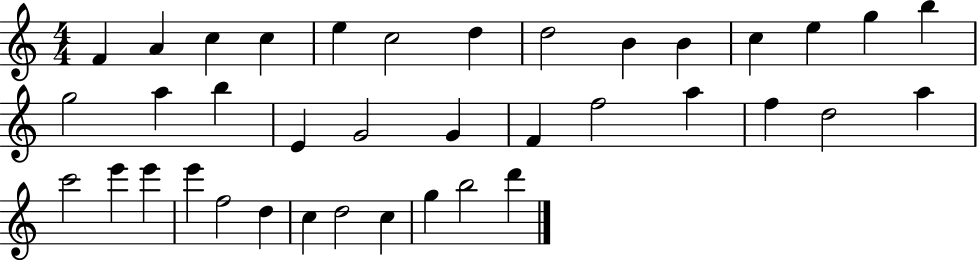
{
  \clef treble
  \numericTimeSignature
  \time 4/4
  \key c \major
  f'4 a'4 c''4 c''4 | e''4 c''2 d''4 | d''2 b'4 b'4 | c''4 e''4 g''4 b''4 | \break g''2 a''4 b''4 | e'4 g'2 g'4 | f'4 f''2 a''4 | f''4 d''2 a''4 | \break c'''2 e'''4 e'''4 | e'''4 f''2 d''4 | c''4 d''2 c''4 | g''4 b''2 d'''4 | \break \bar "|."
}